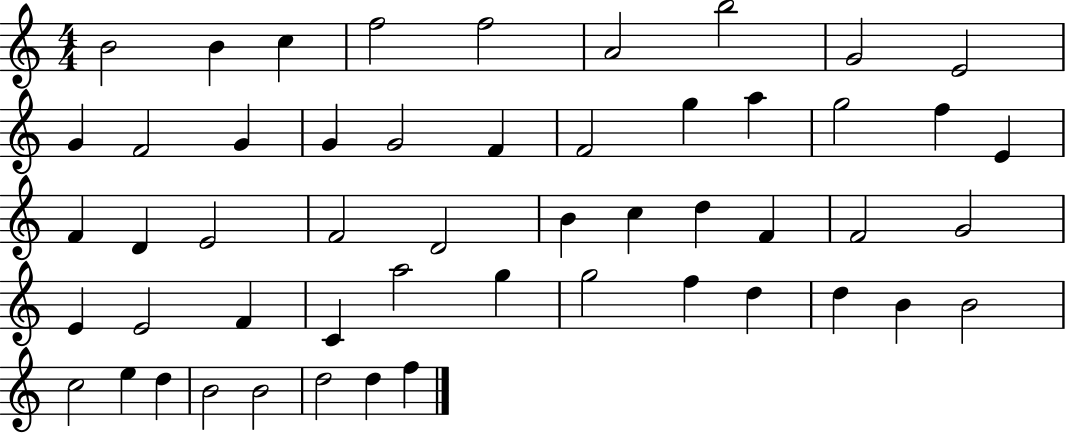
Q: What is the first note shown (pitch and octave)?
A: B4